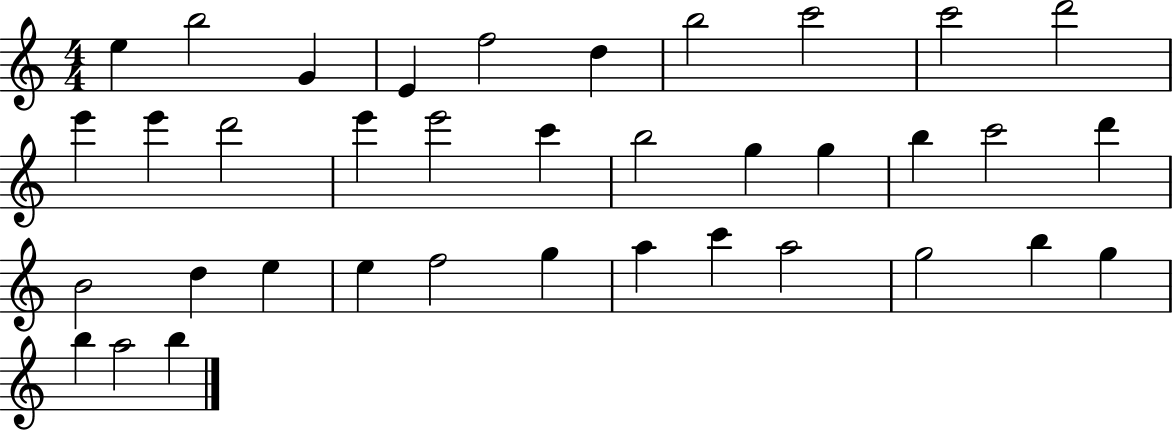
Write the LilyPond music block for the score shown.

{
  \clef treble
  \numericTimeSignature
  \time 4/4
  \key c \major
  e''4 b''2 g'4 | e'4 f''2 d''4 | b''2 c'''2 | c'''2 d'''2 | \break e'''4 e'''4 d'''2 | e'''4 e'''2 c'''4 | b''2 g''4 g''4 | b''4 c'''2 d'''4 | \break b'2 d''4 e''4 | e''4 f''2 g''4 | a''4 c'''4 a''2 | g''2 b''4 g''4 | \break b''4 a''2 b''4 | \bar "|."
}